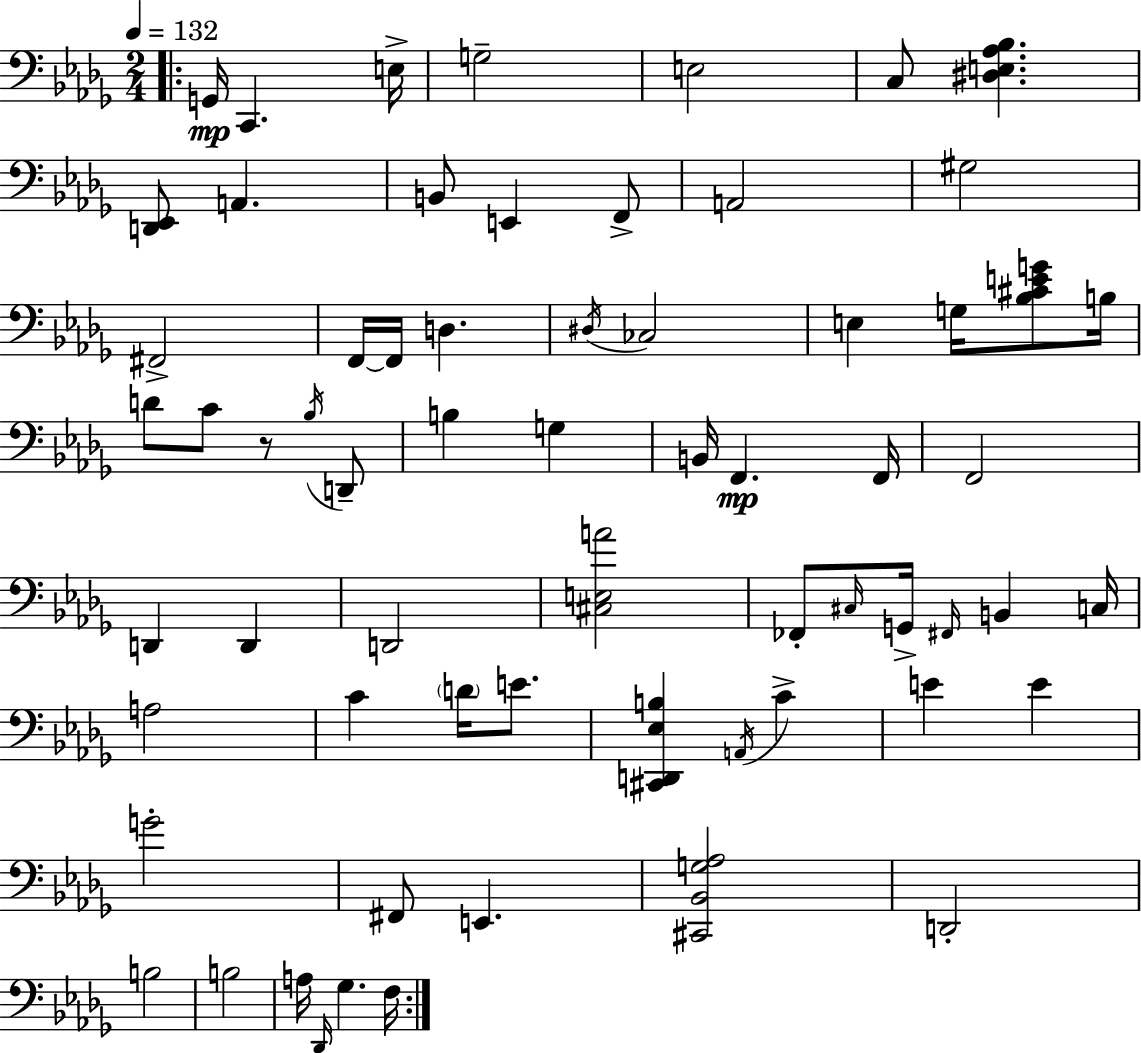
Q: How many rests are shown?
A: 1